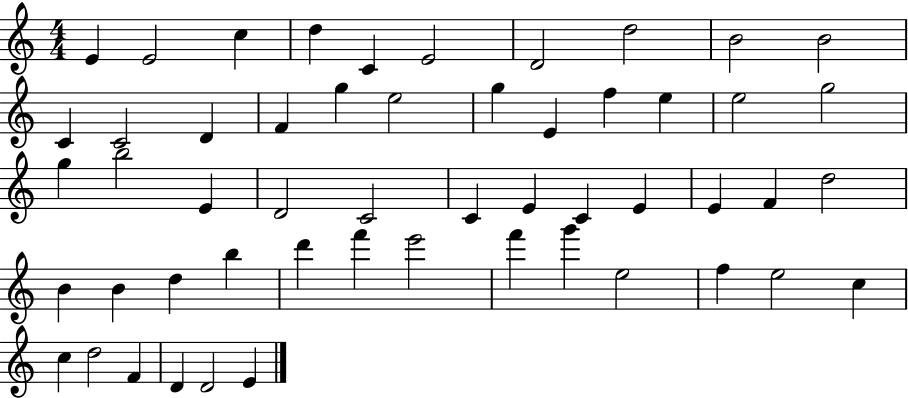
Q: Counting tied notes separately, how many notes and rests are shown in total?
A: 53